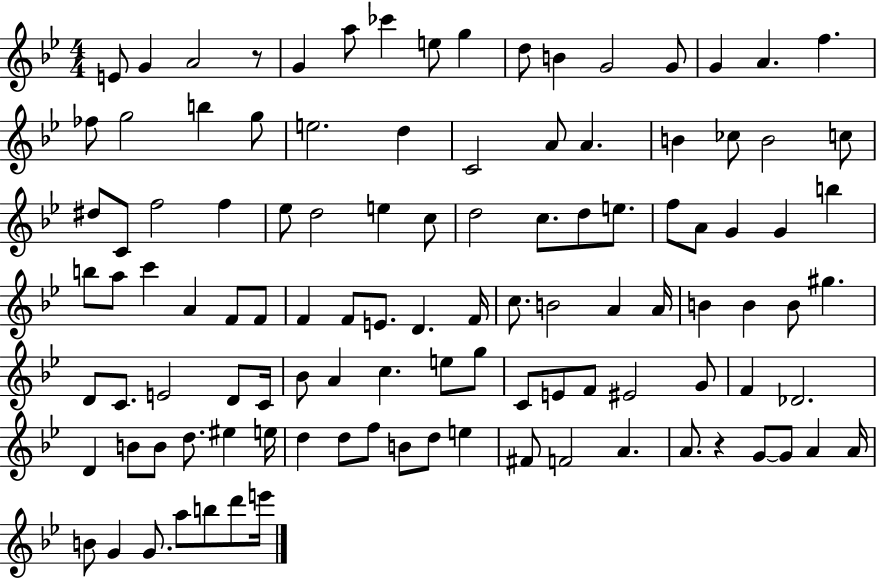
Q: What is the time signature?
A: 4/4